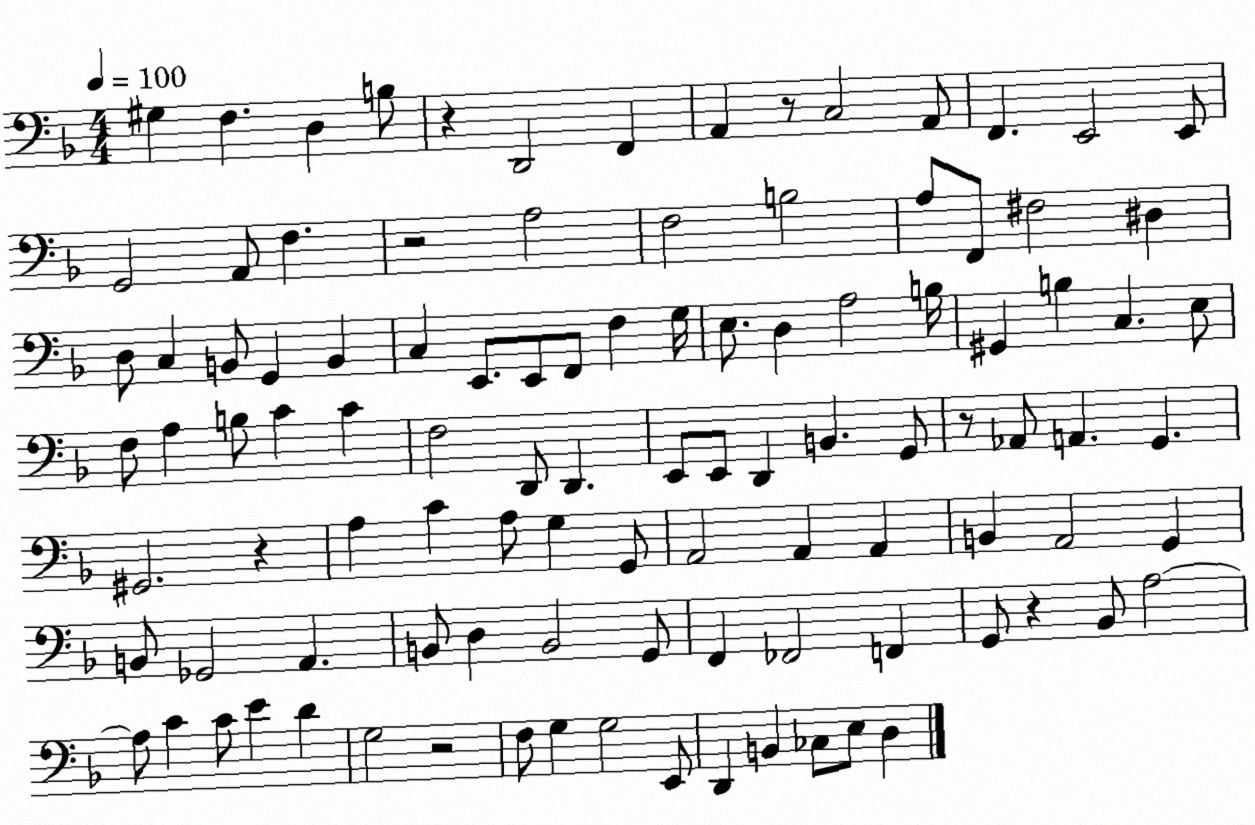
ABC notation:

X:1
T:
M:4/4
L:1/8
Q:1/4=100
K:F clef=bass
^G,2 F,3 D,2 =B, | z2 D,,4 F,,2 | A,,2 z C,4 A,, | F,,3 E,,4 E,, |
G,,4 A,, F,3 | z4 A,4 | F,4 =B,4 | A, F,, ^F,4 ^D,2 |
D, C,2 =B,, G,,2 =B,,2 | C,2 E,,3/2 E,, F,, F,2 G,/2 | E,3/2 D,2 A,4 =B,/2 | ^G,,2 =B,2 C,3 E, |
F, A,2 =B, C2 C2 | F,4 D,, D,,3 | E,, E,, D,,2 =B,,3 G,, | z _A,, =A,,3 G,,3 |
^G,,6 z2 | A,2 C2 A, G,2 G,, | A,,4 A,,2 A,,2 | =B,,2 A,,4 G,,2 |
=B,, _G,,4 A,,3 | =B,, D,2 =B,,4 G,, | F,,2 _F,,4 =F,,2 | G,, z2 B,, A,4- |
A, C2 C E2 D2 | G,4 z4 | F, G,2 G,4 E,, | D,,2 =B,,2 _C, E, D,2 |]